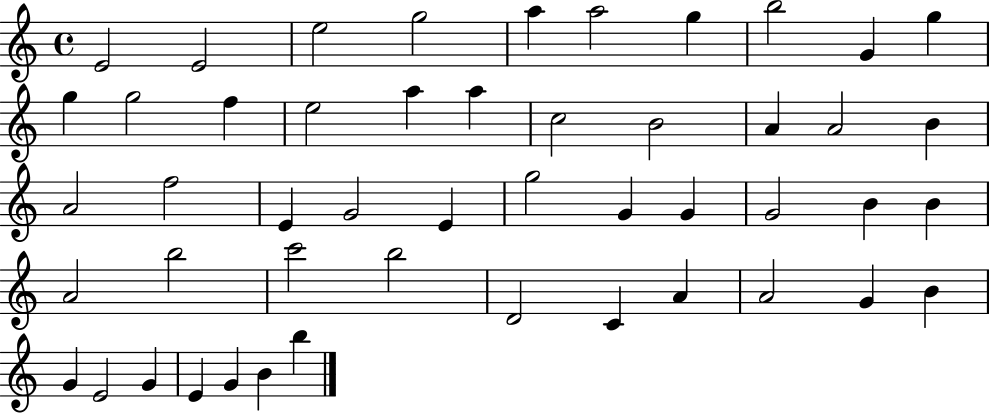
X:1
T:
M:C
L:1/8
K:C
E4 E4 | e4 g4 | a2 a4 g2 | b4 G2 g2 |
g2 g4 f2 | e4 a2 a2 | c4 B4 | A2 A4 B2 |
A4 f4 | E2 G4 E2 | g4 G2 G2 | G4 B2 B2 |
A4 b4 | c'4 b4 | D4 C2 A2 | A4 G2 B2 |
G2 E4 G2 | E2 G2 B2 b2 |]